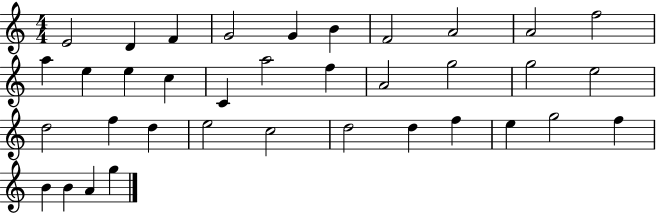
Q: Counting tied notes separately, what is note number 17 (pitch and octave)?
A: F5